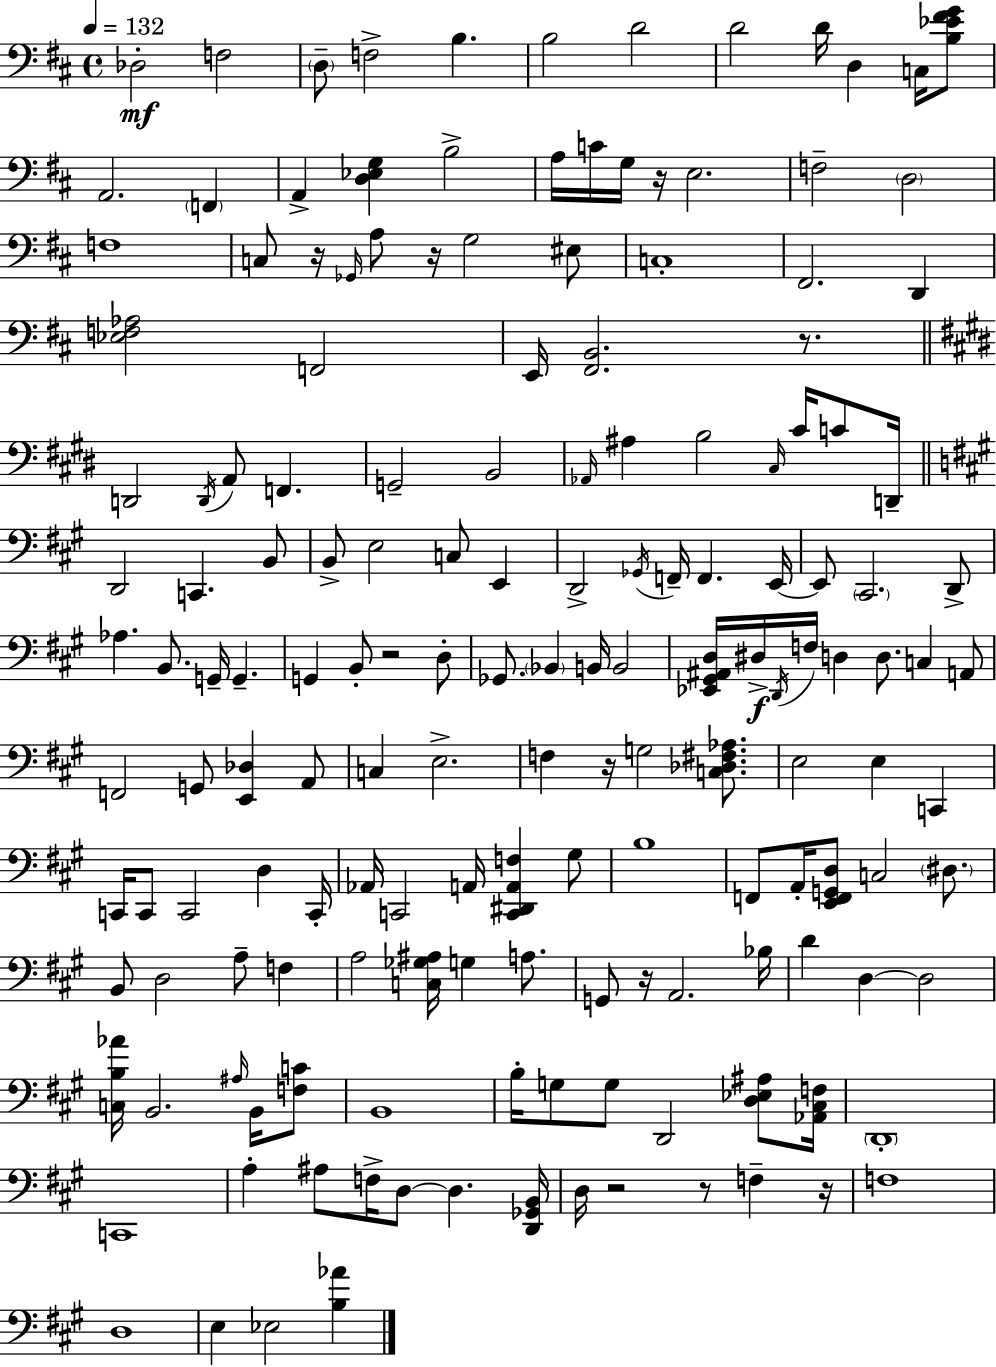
{
  \clef bass
  \time 4/4
  \defaultTimeSignature
  \key d \major
  \tempo 4 = 132
  des2-.\mf f2 | \parenthesize d8-- f2-> b4. | b2 d'2 | d'2 d'16 d4 c16 <b ees' fis' g'>8 | \break a,2. \parenthesize f,4 | a,4-> <d ees g>4 b2-> | a16 c'16 g16 r16 e2. | f2-- \parenthesize d2 | \break f1 | c8 r16 \grace { ges,16 } a8 r16 g2 eis8 | c1-. | fis,2. d,4 | \break <ees f aes>2 f,2 | e,16 <fis, b,>2. r8. | \bar "||" \break \key e \major d,2 \acciaccatura { d,16 } a,8 f,4. | g,2-- b,2 | \grace { aes,16 } ais4 b2 \grace { cis16 } cis'16 c'8 d,16-- | \bar "||" \break \key a \major d,2 c,4. b,8 | b,8-> e2 c8 e,4 | d,2-> \acciaccatura { ges,16 } f,16-- f,4. e,16~ | e,8 \parenthesize cis,2. d,8-> | \break aes4. b,8. g,16-- g,4.-- | g,4 b,8-. r2 d8-. | ges,8. \parenthesize bes,4 b,16 b,2 | <ees, gis, ais, d>16 dis16->\f \acciaccatura { d,16 } f16 d4 d8. c4 a,8 | \break f,2 g,8 <e, des>4 a,8 | c4 e2.-> | f4 r16 g2 <c des fis aes>8. | e2 e4 c,4 | \break c,16 c,8 c,2 d4 c,16-. | aes,16 c,2 a,16 <c, dis, a, f>4 gis8 | b1 | f,8 a,16-. <e, f, g, d>8 c2 \parenthesize dis8. | \break b,8 d2 a8-- f4 | a2 <c ges ais>16 g4 a8. | g,8 r16 a,2. bes16 | d'4 d4~ d2 | \break <c b aes'>16 b,2. \grace { ais16 } b,16 <f c'>8 | b,1 | b16-. g8 g8 d,2 <d ees ais>8 <aes, cis f>16 | \parenthesize d,1-. | \break c,1 | a4-. ais8 f16-> d8~ d4. <d, ges, b,>16 | d16 r2 r8 f4-- r16 | f1 | \break d1 | e4 ees2 <b aes'>4 | \bar "|."
}